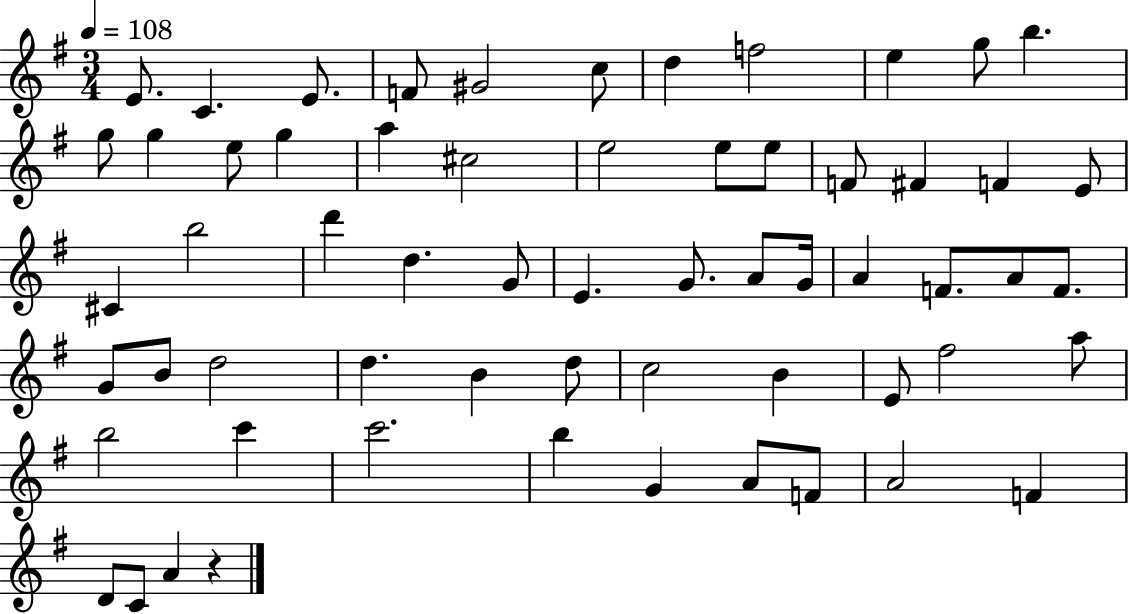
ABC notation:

X:1
T:
M:3/4
L:1/8
Q:1/4=108
K:G
E3/2 C3 E3/2 | =F ^G4 c | d2 =f4 | e2 g b3 |
g g2 e g2 | a2 ^c4 | e4 e e | =F ^F2 =F2 E |
^C2 b4 | d'2 d3 G | E3 G3/2 A G/2 | A2 =F3/2 A =F3/2 |
G B d4 | d3 B2 d | c4 B2 | E f4 a |
b4 c'2 | c'6 | b2 G2 A =F | A4 =F2 |
D C A2 z2 |]